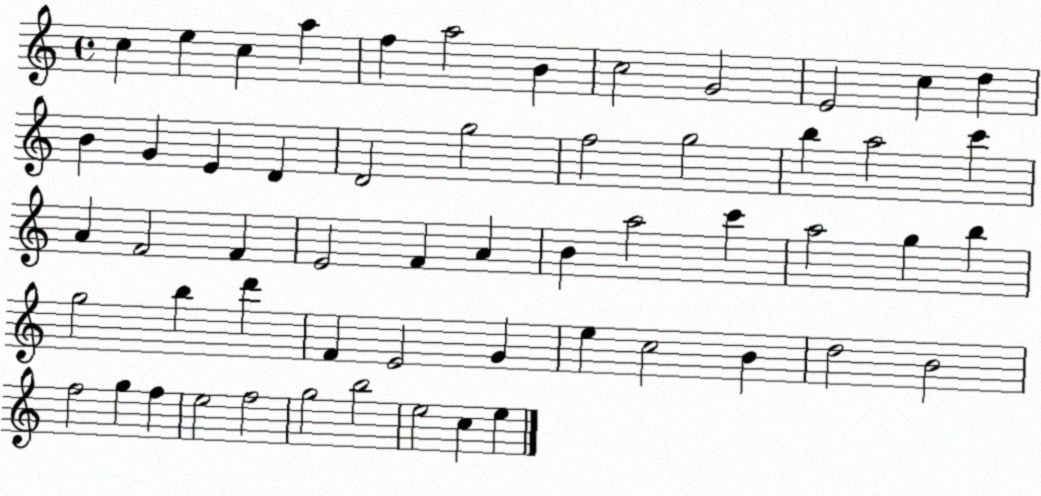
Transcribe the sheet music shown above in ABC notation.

X:1
T:
M:C
L:1/8
K:C
c2 e2 c2 a2 | f2 a4 B2 | c4 G4 | E4 c2 d2 |
B2 G2 E2 D2 | D4 g4 | f4 g4 | b2 a4 c'2 |
A2 F4 F2 | E4 F2 A2 | B2 a4 c'2 | a4 g2 b2 |
g4 b2 d'2 | F2 E4 G2 | e2 c4 B2 | d4 B4 |
f4 g2 f2 | e4 f4 | g4 b4 | e4 c2 e2 |]